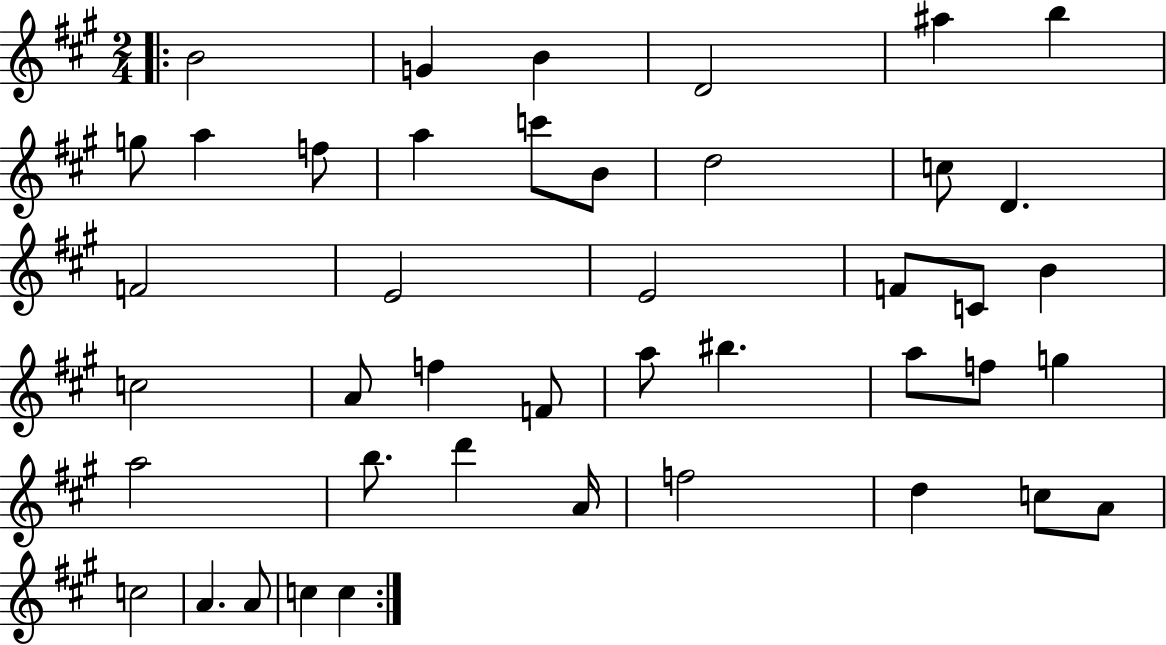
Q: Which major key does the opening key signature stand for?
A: A major